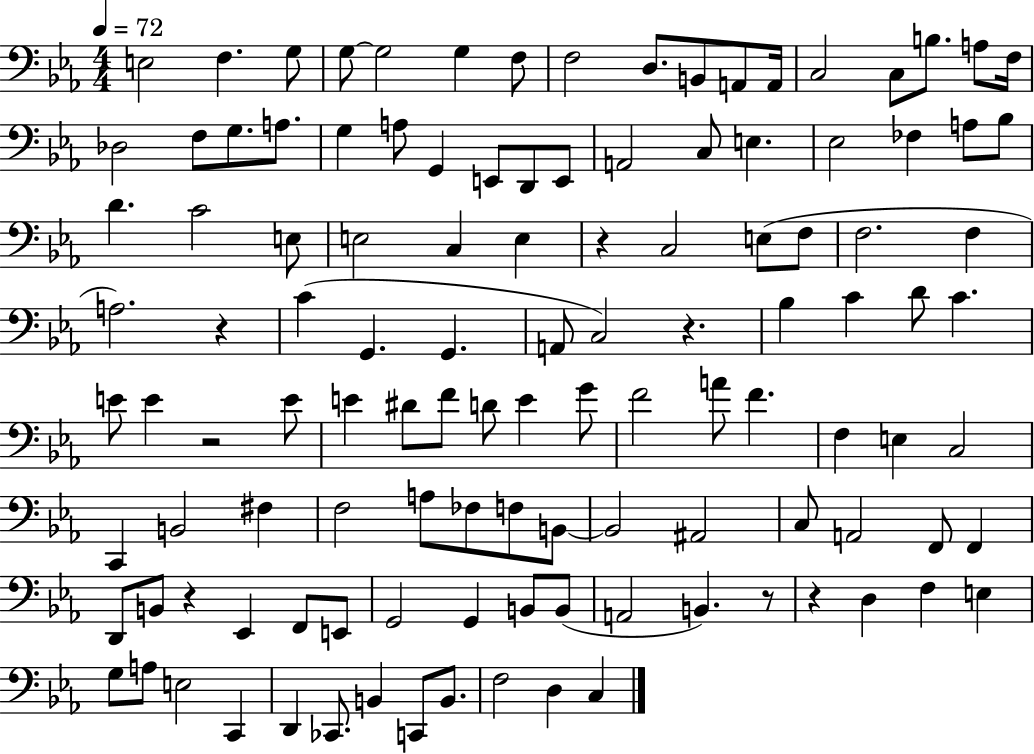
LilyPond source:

{
  \clef bass
  \numericTimeSignature
  \time 4/4
  \key ees \major
  \tempo 4 = 72
  e2 f4. g8 | g8~ g2 g4 f8 | f2 d8. b,8 a,8 a,16 | c2 c8 b8. a8 f16 | \break des2 f8 g8. a8. | g4 a8 g,4 e,8 d,8 e,8 | a,2 c8 e4. | ees2 fes4 a8 bes8 | \break d'4. c'2 e8 | e2 c4 e4 | r4 c2 e8( f8 | f2. f4 | \break a2.) r4 | c'4( g,4. g,4. | a,8 c2) r4. | bes4 c'4 d'8 c'4. | \break e'8 e'4 r2 e'8 | e'4 dis'8 f'8 d'8 e'4 g'8 | f'2 a'8 f'4. | f4 e4 c2 | \break c,4 b,2 fis4 | f2 a8 fes8 f8 b,8~ | b,2 ais,2 | c8 a,2 f,8 f,4 | \break d,8 b,8 r4 ees,4 f,8 e,8 | g,2 g,4 b,8 b,8( | a,2 b,4.) r8 | r4 d4 f4 e4 | \break g8 a8 e2 c,4 | d,4 ces,8. b,4 c,8 b,8. | f2 d4 c4 | \bar "|."
}